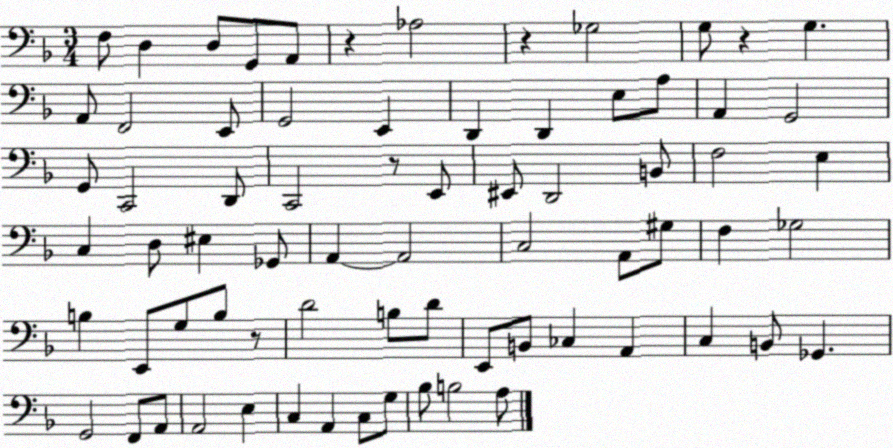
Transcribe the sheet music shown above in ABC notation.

X:1
T:
M:3/4
L:1/8
K:F clef=bass
F, D,2 D, G,, A,, | z2 _A,4 | z2 _G,4 | G, z2 G,3 |
A,, F,,4 E,, | G,,4 E,,2 | D,,2 D,,2 E, A, | A,,2 G,,4 |
G,, C,,4 D,, | C,,4 z E,, | ^E,, D,,4 =B,, | F,4 E,2 |
C,2 D, ^E,2 _G,, | A,,2- A,,4 | C,4 A,, ^G, | F,2 _G,4 |
=B,2 E,, G, =B, z | D4 =B, D | E,, =B,, _C,2 A,,2 | C,2 =B,, _G,,3 |
G,,4 F,, A,, | A,,4 E,2 | C,2 A,,2 C, G, | B, =B,4 A, |]